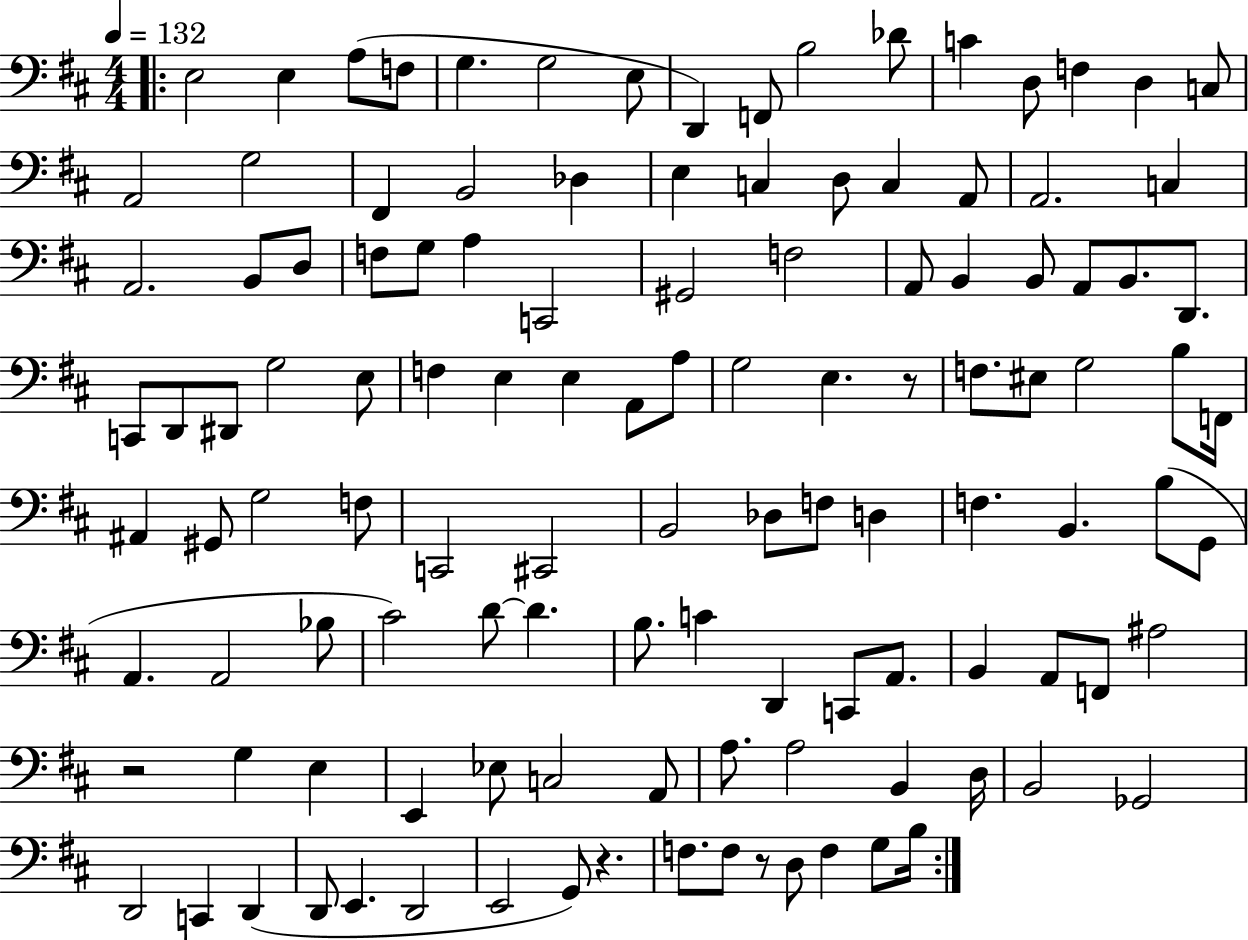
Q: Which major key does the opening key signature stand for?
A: D major